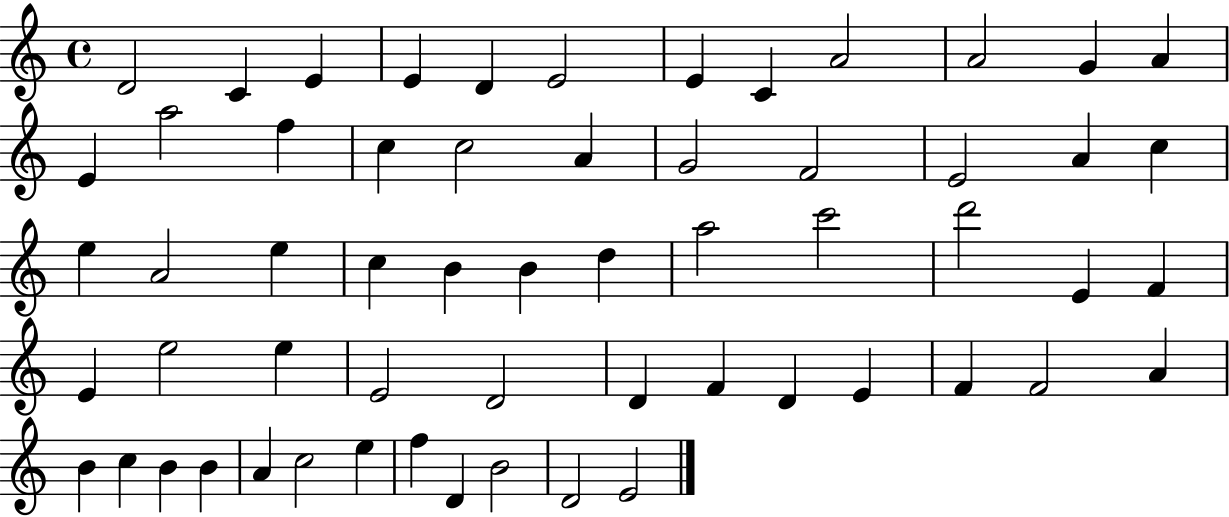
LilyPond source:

{
  \clef treble
  \time 4/4
  \defaultTimeSignature
  \key c \major
  d'2 c'4 e'4 | e'4 d'4 e'2 | e'4 c'4 a'2 | a'2 g'4 a'4 | \break e'4 a''2 f''4 | c''4 c''2 a'4 | g'2 f'2 | e'2 a'4 c''4 | \break e''4 a'2 e''4 | c''4 b'4 b'4 d''4 | a''2 c'''2 | d'''2 e'4 f'4 | \break e'4 e''2 e''4 | e'2 d'2 | d'4 f'4 d'4 e'4 | f'4 f'2 a'4 | \break b'4 c''4 b'4 b'4 | a'4 c''2 e''4 | f''4 d'4 b'2 | d'2 e'2 | \break \bar "|."
}